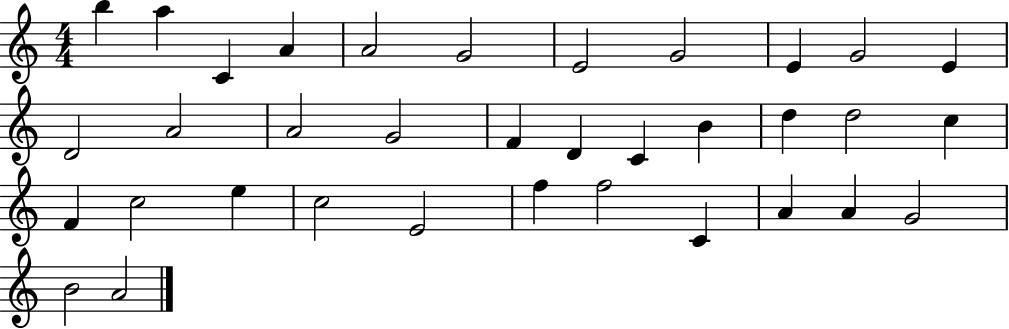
X:1
T:
M:4/4
L:1/8
K:C
b2 a2 C2 A2 | A4 G4 | E4 G4 | E2 G4 E2 |
D4 A4 | A4 G4 | F2 D2 C2 B2 | d2 d4 c2 |
F2 c4 e2 | c4 E4 | f2 f4 C2 | A2 A2 G4 |
B4 A4 |]